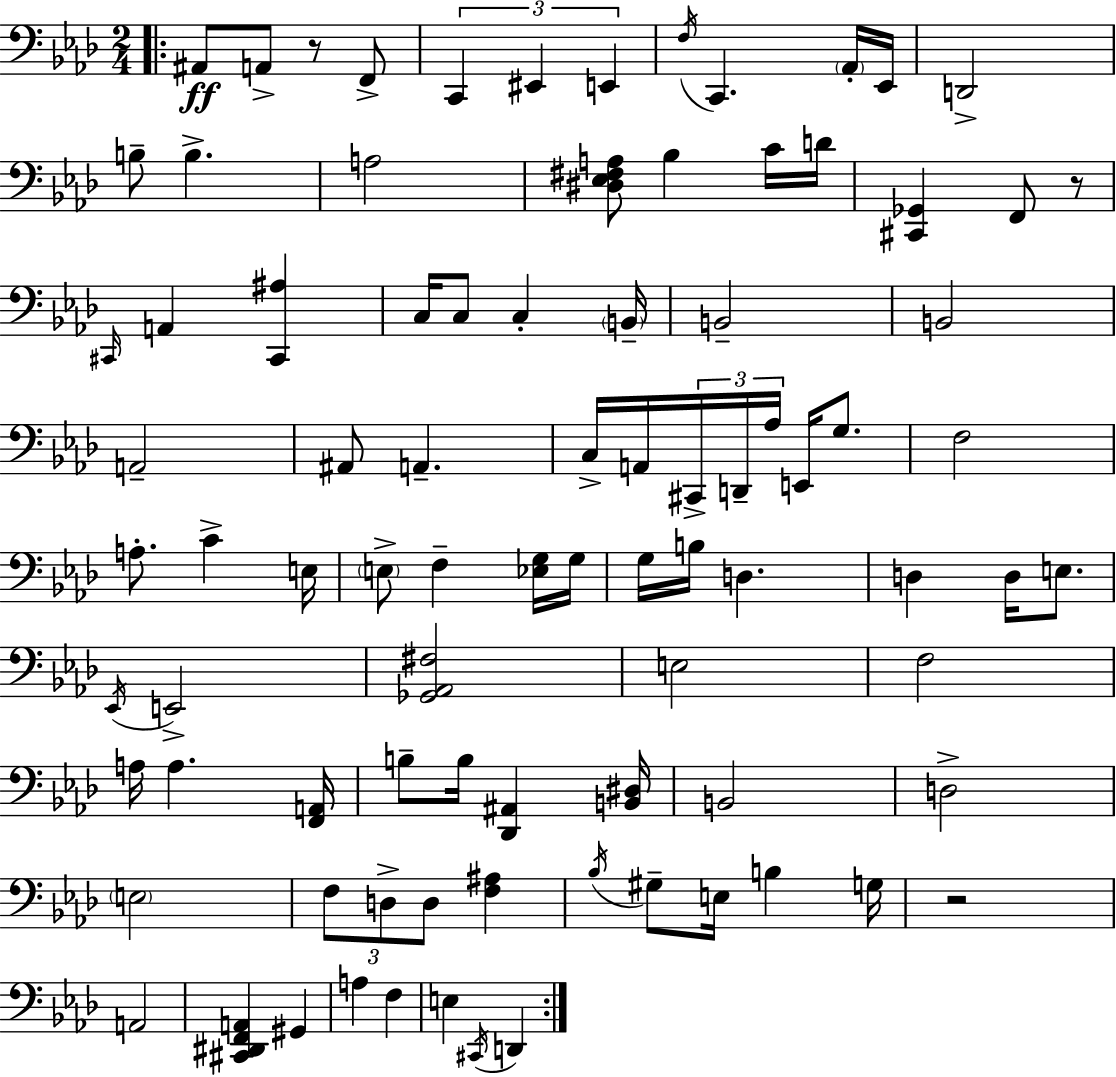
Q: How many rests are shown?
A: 3